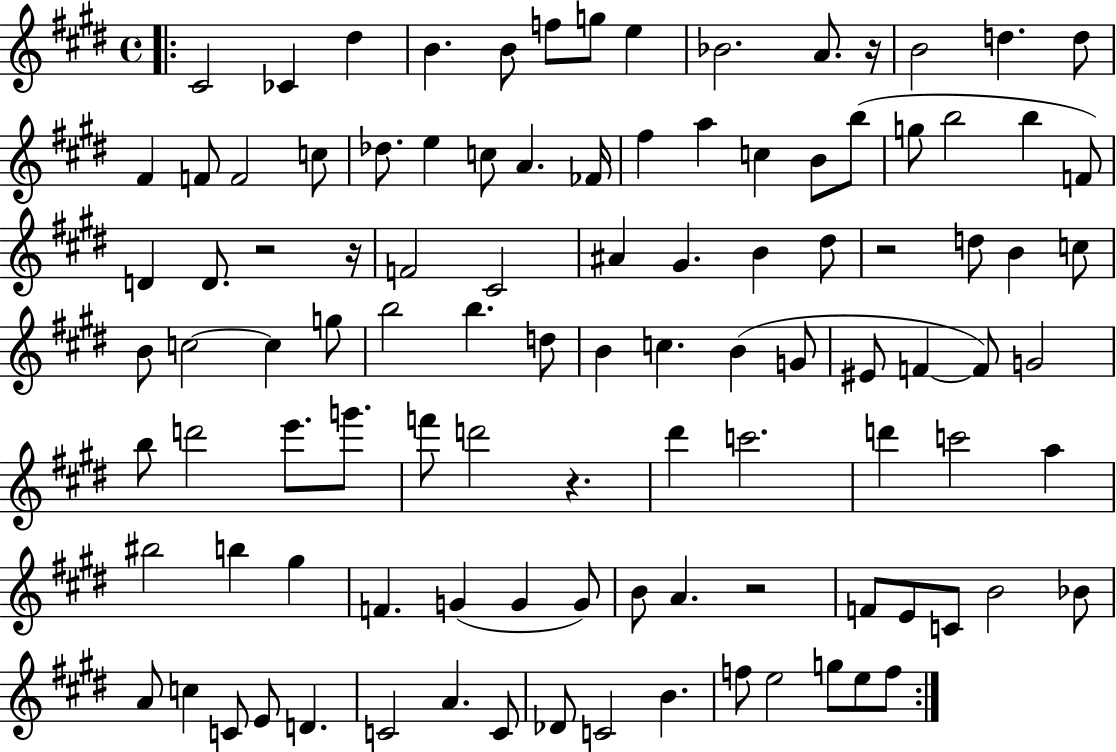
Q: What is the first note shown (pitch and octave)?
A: C#4